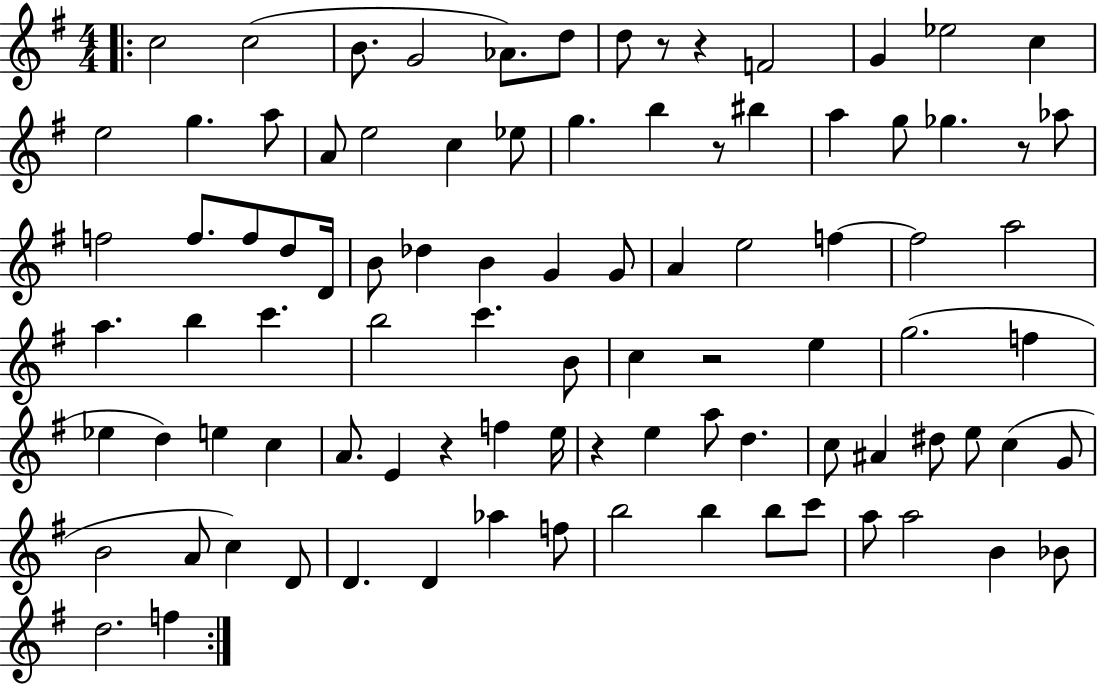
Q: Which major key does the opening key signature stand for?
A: G major